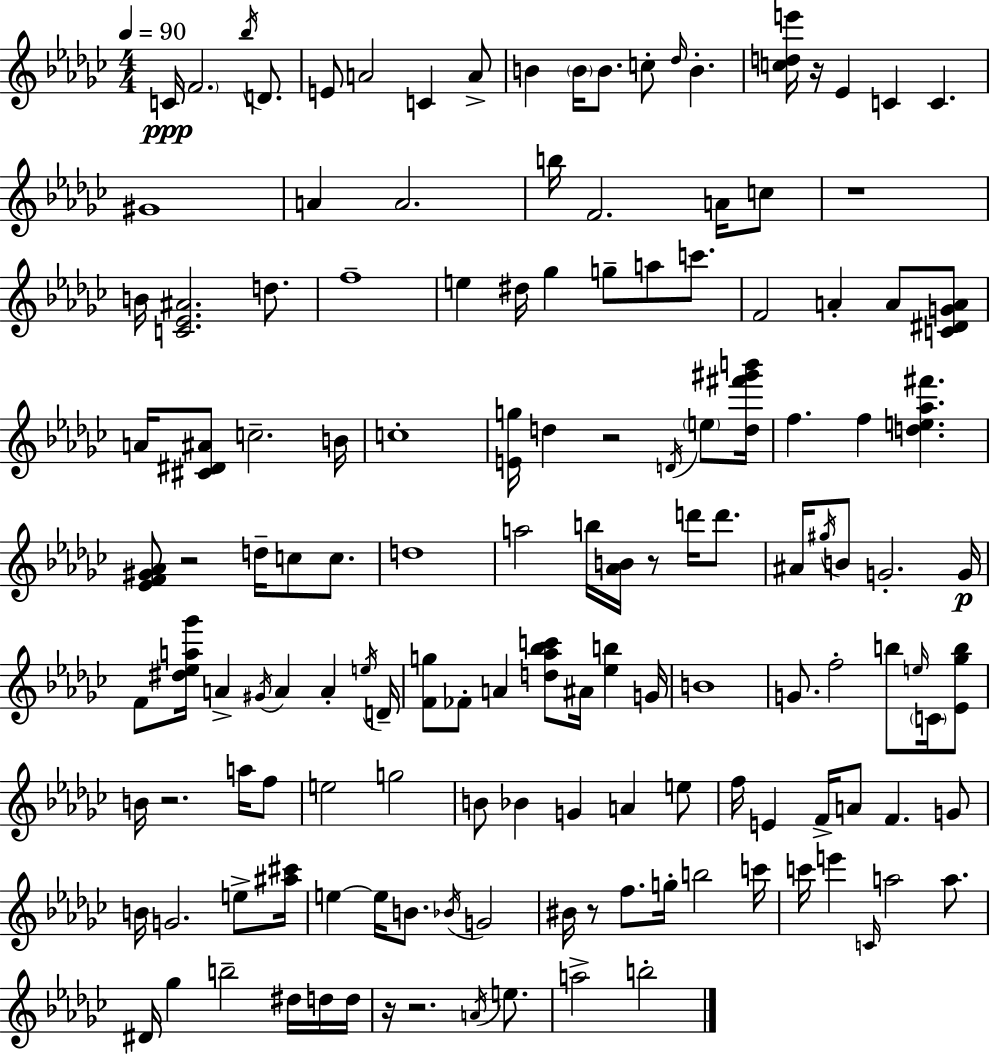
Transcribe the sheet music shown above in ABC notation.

X:1
T:
M:4/4
L:1/8
Q:1/4=90
K:Ebm
!ppp!=C/2 F6 {/b/2} =D3/2 | =E =A4 =C2 !accent!=A | =B2 =B/2 =B3/2 .=c {d/2} .=B3 | [=c=d=e']/2 z/2 _E2 =C2 =C3 |
^G8 | =A2 =A6 | =b/2 F6 =A/2 =c | z8 |
=B/2 [=CE^A]6 =d3/2 | !tenuto!f8 | =e2 ^d/2 g2 !tenuto!=g =a =c'3/2 | F4 .=A2 =A [=C^D=G=A] |
=A/2 [^C^D^A] !tenuto!=c6 =B/2 | .=c8 | [=E=g]/2 =d2 z4 {/=D/2} =e [=d^f'^g'=b']/2 | f3 f2 [=d=ea^f']3 |
[EF^GA] z4 !tenuto!=d/2 =c =c3/2 | =d8 | =a4 =b/2 [_A=B]/2 z =d'/2 =d'3/2 | ^A/2 {/^g/2} =B .=G6 !p!=G/2 |
F [^de=ag']/2 !accent!=A2 {/^G/2} =A2 .=A2 {/=e/2} !tenuto!=D/2 | [F=g] ._F =A2 [=d_ab=c'] ^A/2 [e=b]2 =G/2 | =B8 | =G3/2 .f4 =b {=e/2} =C/2 [_E_g=b] |
=B/2 z6 =a/2 f | =e4 =g4 | =B _B2 =G2 =A2 =e | f/2 =E2 !accent!F/2 =A F3 =G |
=B/2 =G6 !accent!=e [^a^c']/2 | =e2- =e/2 =B3/2 {/_B/2} =G4 | ^B/2 z f3/2 .=g/2 =b4 =c'/2 | =c'/2 =e'2 {=C/2} =a4 =a3/2 |
^D/2 g2 !tenuto!=b4 ^d/2 =d/2 =d/2 | z/2 z6 {/=A/2} =e3/2 | !accent!=a4 .=b4 |]